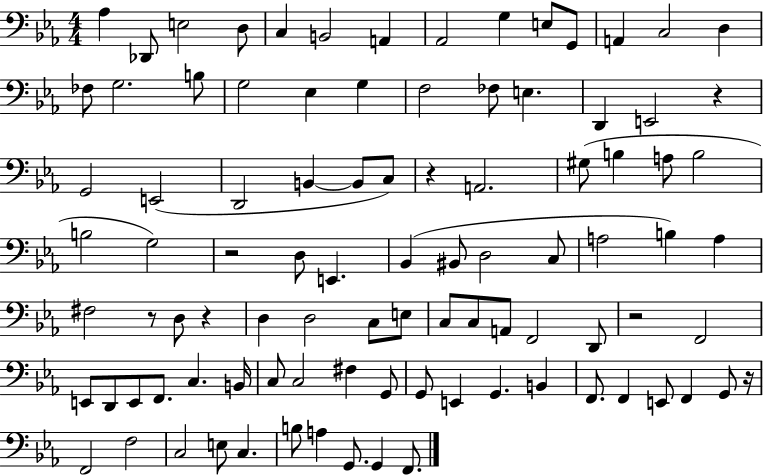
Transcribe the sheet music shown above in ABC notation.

X:1
T:
M:4/4
L:1/8
K:Eb clef=bass
A,2 _D,, =E,4 =D, | C,2 =B,,4 =A,,2 | A,,4 G,2 =E, G,, | =A,,2 C,4 D,2 |
_F, G,6 =B, | G,4 E,2 G,2 | F,4 _F, =E,3 | D,,2 =E,,4 z2 |
G,,4 (=E,,4 | D,,4 =B,,2- =B,, C,) | z2 =A,,6 | (^G, =B,2 =A, =B,4 |
=B,4 G,4) | z4 D, =E,,3 | (B,,2 ^B,, D,4 C, | =A,4 =B,2) =A,2 |
^F,4 z D, z2 | D,2 D,4 C, =E, | C, C, =A,, F,,4 D,, | z4 F,,4 |
=E,, D,, =E,, F,,3/2 C,3 =B,,/2 | C, C,4 ^F,2 G,, | G,, =E,,2 G,,3 =B,,2 | F,,3/2 F,,2 =E,, F,,2 G,, z/2 |
F,,4 F,4 | C,4 =E, C,3 | =B, =A,2 G,,3/2 G,,2 F,,3/2 |]